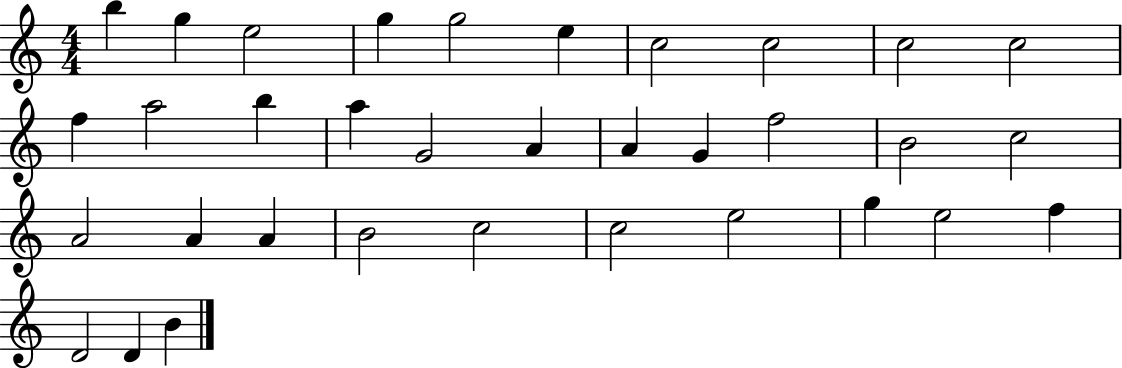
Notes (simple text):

B5/q G5/q E5/h G5/q G5/h E5/q C5/h C5/h C5/h C5/h F5/q A5/h B5/q A5/q G4/h A4/q A4/q G4/q F5/h B4/h C5/h A4/h A4/q A4/q B4/h C5/h C5/h E5/h G5/q E5/h F5/q D4/h D4/q B4/q